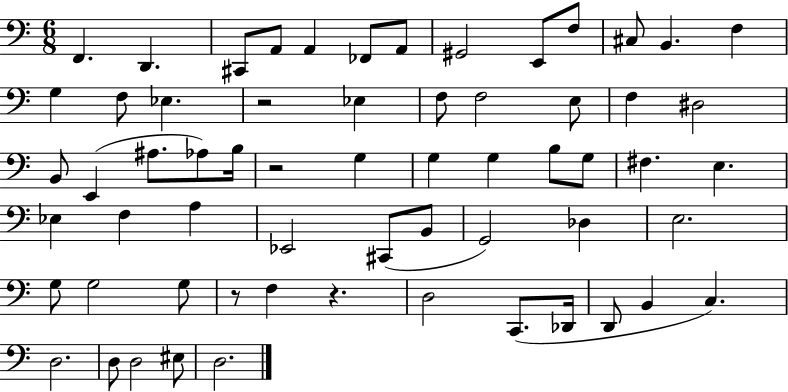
X:1
T:
M:6/8
L:1/8
K:C clef=bass
F,,3 D,,3 | ^C,, A,, A,,2 _F,, A,, | ^G,,4 E,, F, | ^C, B,,3 F,2 |
G,2 F, _E,3 | z4 _E,2 | F, F,4 E, | F,2 ^D,4 |
B,, (E,,2 ^A,3/2 _A,) B,/2 | z4 G,2 | G,2 G,2 B, G, | ^F,3 E,3 |
_E,2 F,2 A,2 | _E,,4 (^C,, B,, | G,,4) _D,2 | E,6 |
G, G,4 G, | z F,2 z3 | D,4 (C,,3/2 _D,,/2 | D,, B,,2 C,3) |
D,6 | D, D,4 ^E, | D,6 |]